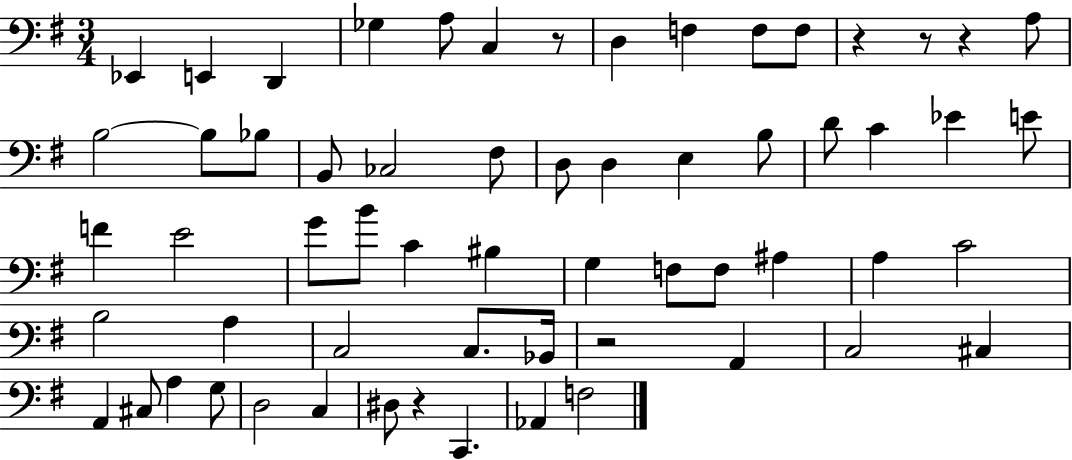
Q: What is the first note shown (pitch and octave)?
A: Eb2